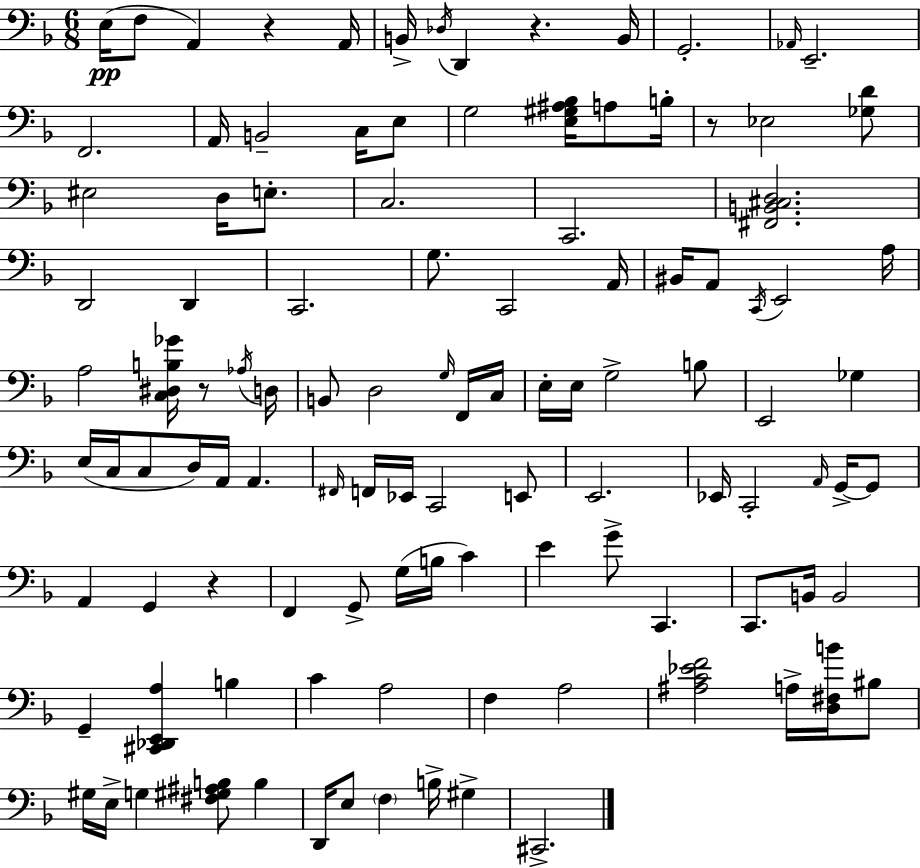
E3/s F3/e A2/q R/q A2/s B2/s {Db3/s} D2/q R/q. B2/s G2/h. {Ab2/s} E2/h. F2/h. A2/s B2/h C3/s E3/e G3/h [E3,G#3,A#3,Bb3]/s A3/e B3/s R/e Eb3/h [Gb3,D4]/e E#3/h D3/s E3/e. C3/h. C2/h. [F#2,B2,C#3,D3]/h. D2/h D2/q C2/h. G3/e. C2/h A2/s B#2/s A2/e {C2/s} E2/h A3/s A3/h [C3,D#3,B3,Gb4]/s R/e {Ab3/s} D3/s B2/e D3/h {G3/s} F2/s C3/s E3/s E3/s G3/h B3/e E2/h Gb3/q E3/s C3/s C3/e D3/s A2/s A2/q. {F#2/s} F2/s Eb2/s C2/h E2/e E2/h. Eb2/s C2/h {A2/s} G2/s G2/e A2/q G2/q R/q F2/q G2/e G3/s B3/s C4/q E4/q G4/e C2/q. C2/e. B2/s B2/h G2/q [C#2,Db2,E2,A3]/q B3/q C4/q A3/h F3/q A3/h [A#3,C4,Eb4,F4]/h A3/s [D3,F#3,B4]/s B#3/e G#3/s E3/s G3/q [F#3,G#3,A#3,B3]/e B3/q D2/s E3/e F3/q B3/s G#3/q C#2/h.